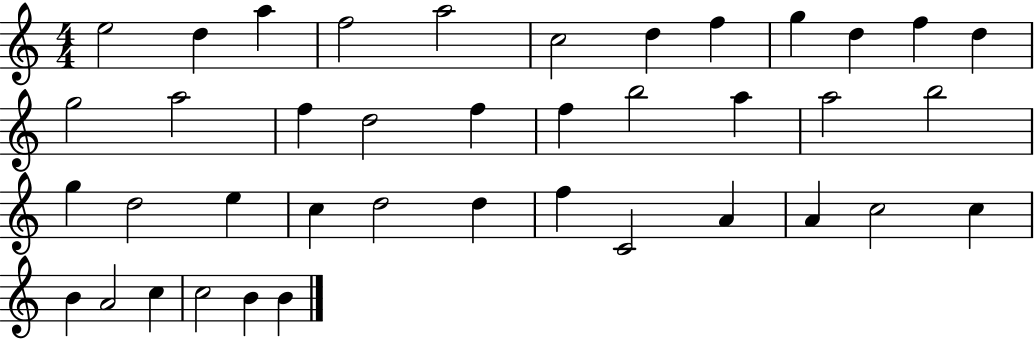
X:1
T:
M:4/4
L:1/8
K:C
e4 d2 a2 | f4 a4 | c4 d2 f2 | g2 d2 f2 d2 |
g4 a4 | f2 d4 f2 | f2 b4 a2 | a4 b4 |
g2 d4 e2 | c2 d4 d2 | f2 C4 A2 | A2 c4 c2 |
B2 A4 c2 | c4 B2 B2 |]